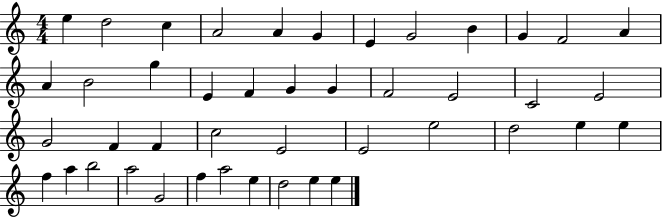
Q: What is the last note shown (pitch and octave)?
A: E5